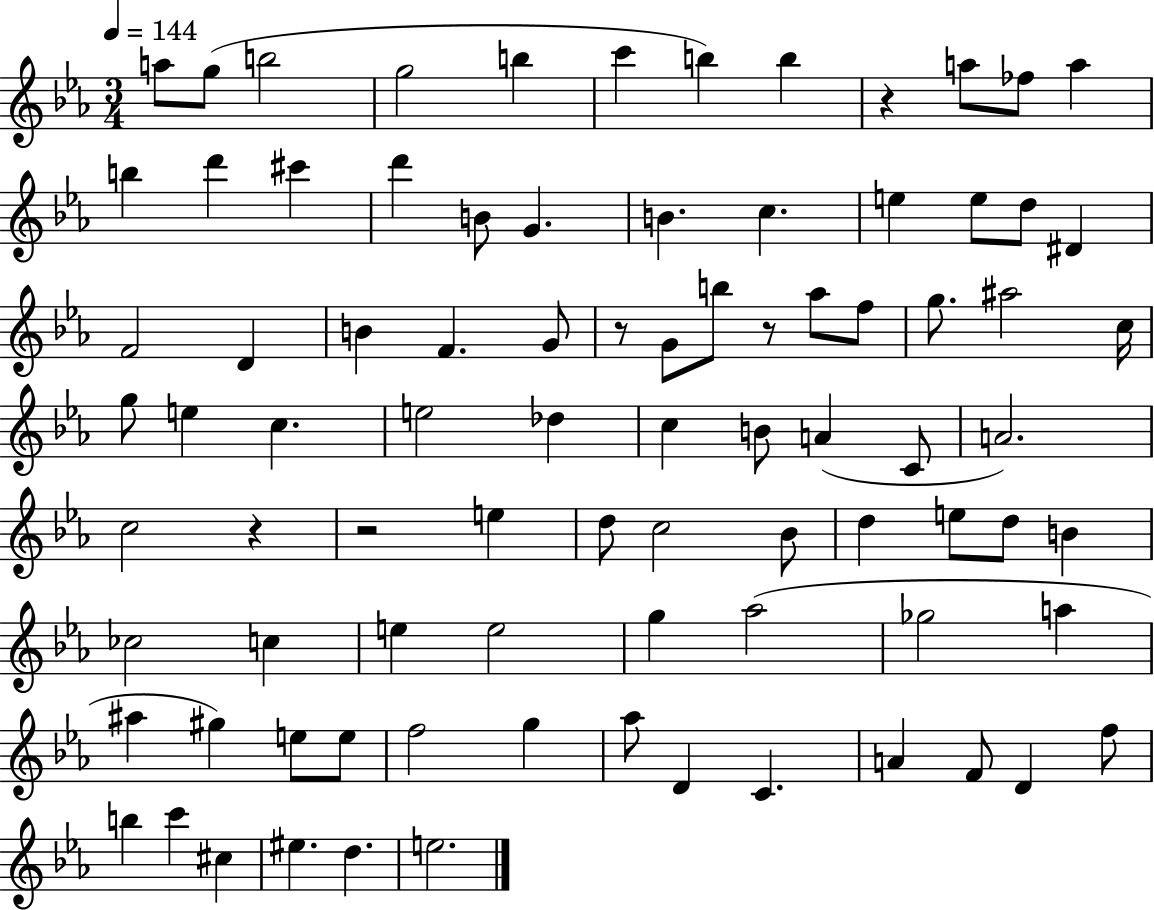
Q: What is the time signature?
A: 3/4